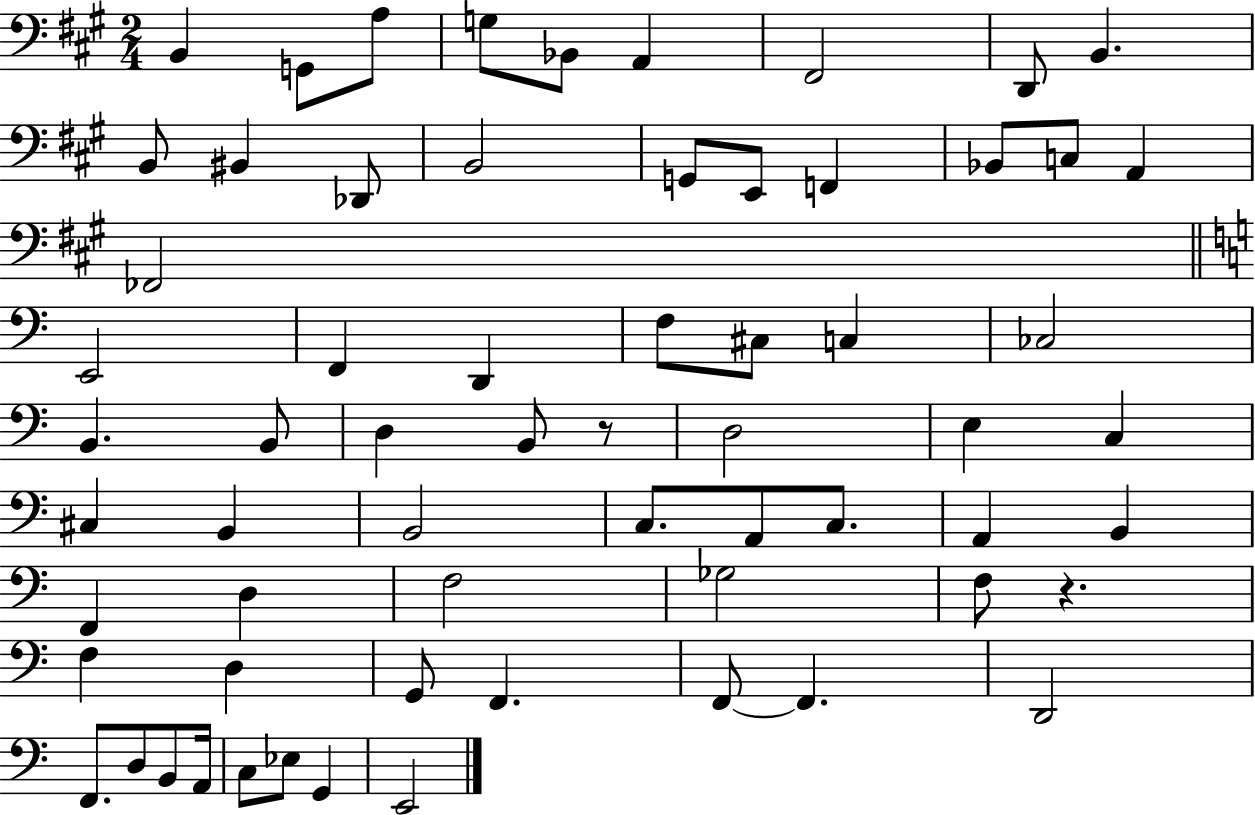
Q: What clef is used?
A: bass